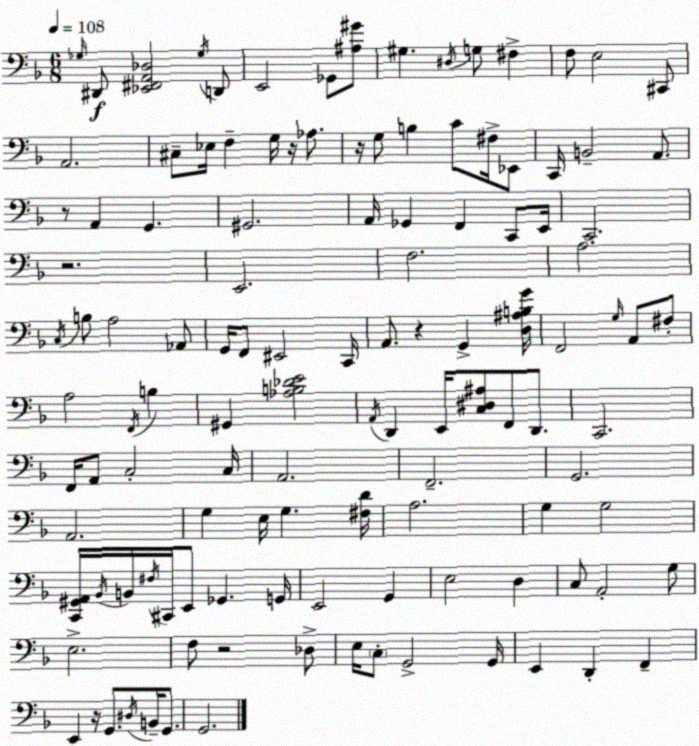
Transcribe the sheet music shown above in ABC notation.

X:1
T:
M:6/8
L:1/8
Q:1/4=108
K:F clef=bass
{_G,/2} !f!^D,, [_E,,^F,,A,,_D,]4 {/_G,/2} =D,, | E,,4 _G,, [^A,^G] | ^G,3 {/^D,/2} =G, !accent!^F,2 | F, E,4 ^C,, |
A,,6 | !tenuto!^C, _E,/2 !tenuto!F,2 G,/2 z/2 _A,3/2 | z/2 G, =B,2 C !accent!^F,/2 _E,, | C,,/2 !tenuto!=B,,4 A,,3/2 |
z A,,2 G,,3 | ^G,,6 | A,,/2 _G,,2 F,,2 C,, E,,/2 | C,,6 |
z6 | E,,6 | F,6 | A,6 |
{/C,/2} =B, A,4 _A,, | G,,/2 F,, ^E,,4 C,,/2 | A,,3/2 z2 !accent!G,,2 [D,^A,=B,G]/2 | F,,4 {G,/2} A,, .^F, |
A,4 {/F,,/2} =B,2 | ^G,,2 [_A,=B,_DE]4 | {/A,,/2} D,,2 E,,/2 [C,^D,^A,] F,, =D,,3/2 | C,,6 |
F,,/2 A,, .C,4 C,/2 | A,,6 | !tenuto!F,,6 | G,,6 |
A,,6 | G,2 E,/2 G,3 [^F,D]/2 | A,6 | G,2 G,4 |
[C,,^G,,A,,]/2 {/B,,/2} =B,,/2 {/^F,/2} ^C,,/2 E,, _G,,3 =G,,/2 | E,,4 G,,2 | E,4 D,2 | C, .A,,4 G, |
!accent!E,6 | F, z4 !accent!_D, | E,/2 .C, !accent!G,,4 G,,/2 | E,,2 .D,,2 !tenuto!F,,2 |
E,,2 z/2 G,,3/2 {/^D,/2} !tenuto!=B,,/2 G,,3/2 | G,,6 |]